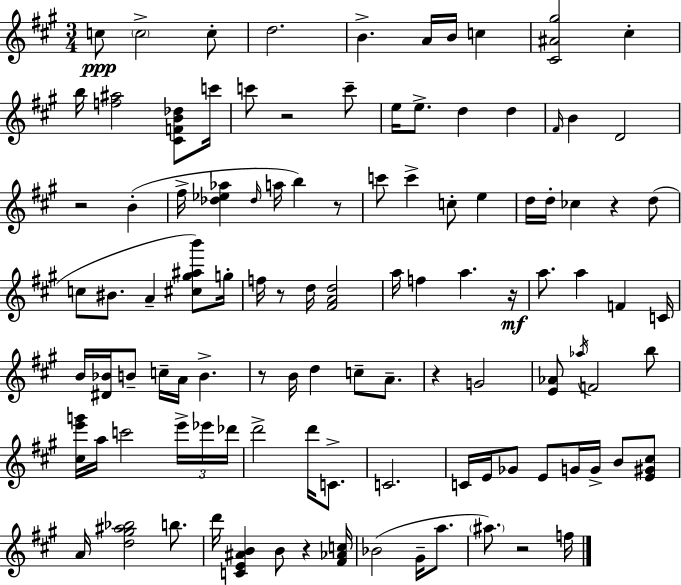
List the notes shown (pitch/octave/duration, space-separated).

C5/e C5/h C5/e D5/h. B4/q. A4/s B4/s C5/q [C#4,A#4,G#5]/h C#5/q B5/s [F5,A#5]/h [C#4,F4,B4,Db5]/e C6/s C6/e R/h C6/e E5/s E5/e. D5/q D5/q {F#4/s} B4/q D4/h R/h B4/q F#5/s [Db5,Eb5,Ab5]/q {Db5/s} A5/s B5/q R/e C6/e C6/q C5/e E5/q D5/s D5/s Cb5/q R/q D5/e C5/e B#4/e. A4/q [C#5,G#5,A#5,B6]/e G5/s F5/s R/e D5/s [F#4,A4,D5]/h A5/s F5/q A5/q. R/s A5/e. A5/q F4/q C4/s B4/s [D#4,Bb4]/s B4/e C5/s A4/s B4/q. R/e B4/s D5/q C5/e A4/e. R/q G4/h [E4,Ab4]/e {Ab5/s} F4/h B5/e [C#5,E6,G6]/s A5/s C6/h 3(E6/s Eb6/s Db6/s) D6/h D6/s C4/e. C4/h. C4/s E4/s Gb4/e E4/e G4/s G4/s B4/e [E4,G#4,C#5]/e A4/s [D5,G#5,A#5,Bb5]/h B5/e. D6/s [C4,E4,A#4,B4]/q B4/e R/q [F#4,Ab4,C5]/s Bb4/h G#4/s A5/e. A#5/e. R/h F5/s